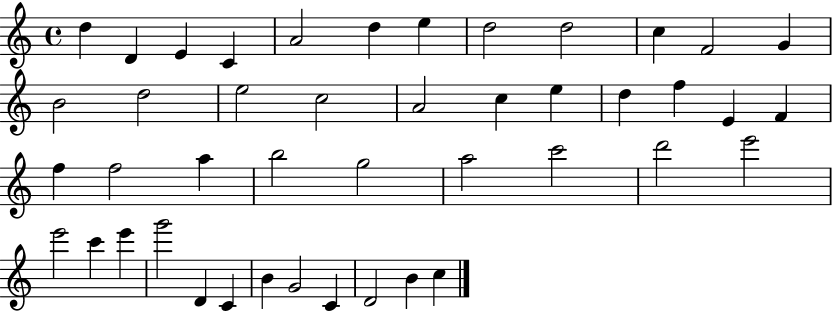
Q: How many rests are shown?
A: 0